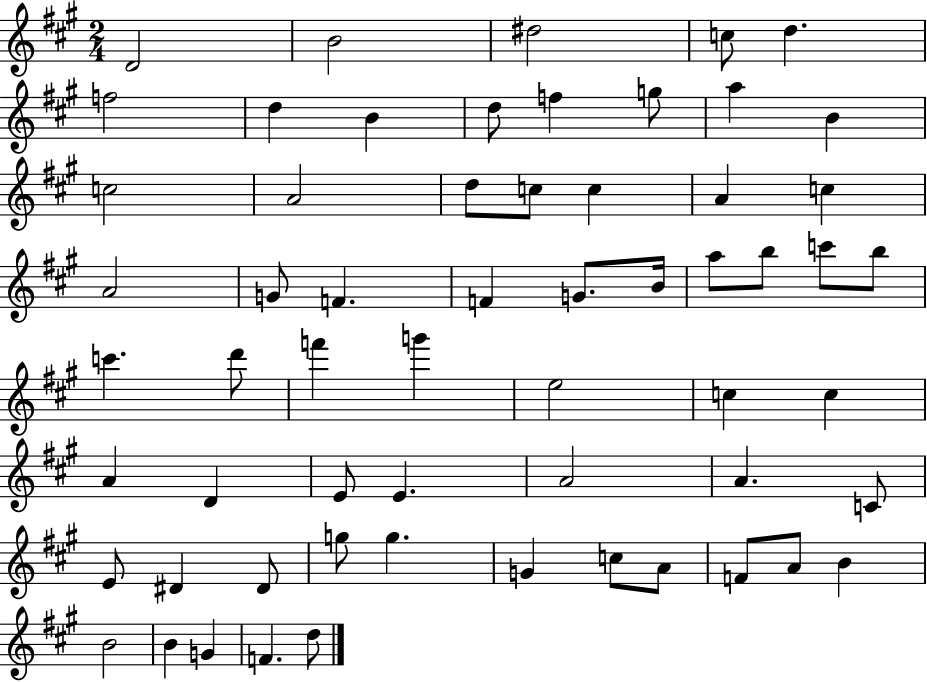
X:1
T:
M:2/4
L:1/8
K:A
D4 | B4 | ^d4 | =c d3 |
=f4 | d2 B2 | d =f2 =g | a2 B2 |
=c4 | A4 | d =c =c2 | A2 =c2 |
A4 | =G =F3 | =F2 =G3/2 B/2 | a b =c' b |
=c'3 d' | =f'2 =g'2 | e4 | =c2 =c2 |
A2 D2 | E E3 | A4 | A3 =C |
E ^D2 ^D | =g =g3 | =G2 =c A | =F A B2 |
B4 | B2 =G2 | =F3 d |]